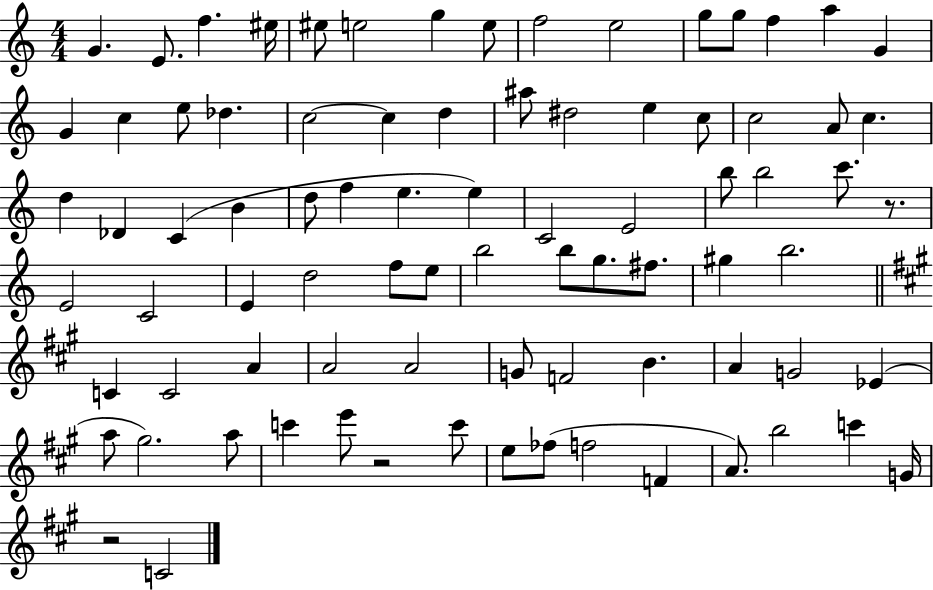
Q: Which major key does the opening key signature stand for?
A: C major